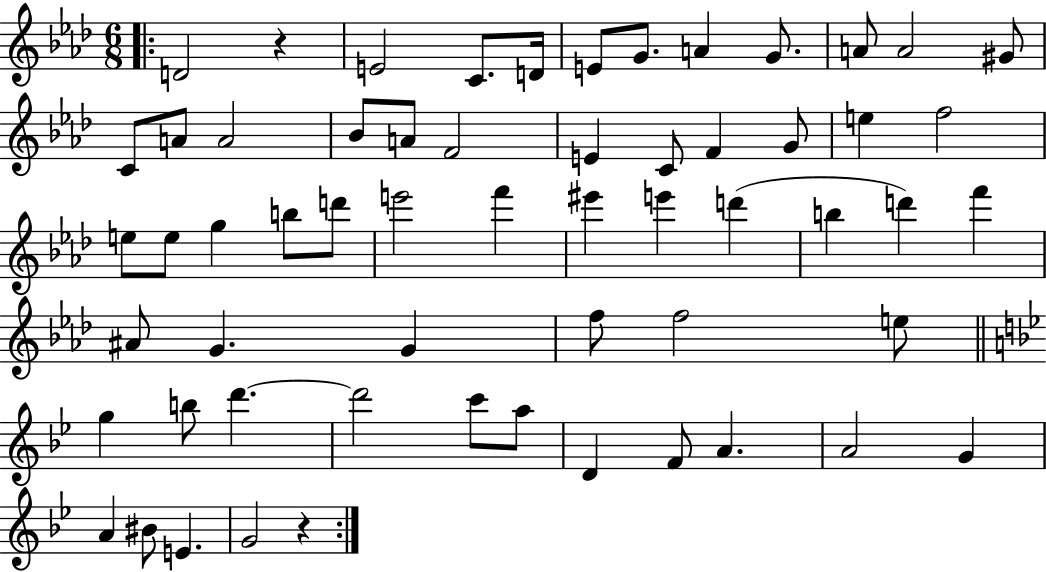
{
  \clef treble
  \numericTimeSignature
  \time 6/8
  \key aes \major
  \repeat volta 2 { \bar ".|:" d'2 r4 | e'2 c'8. d'16 | e'8 g'8. a'4 g'8. | a'8 a'2 gis'8 | \break c'8 a'8 a'2 | bes'8 a'8 f'2 | e'4 c'8 f'4 g'8 | e''4 f''2 | \break e''8 e''8 g''4 b''8 d'''8 | e'''2 f'''4 | eis'''4 e'''4 d'''4( | b''4 d'''4) f'''4 | \break ais'8 g'4. g'4 | f''8 f''2 e''8 | \bar "||" \break \key bes \major g''4 b''8 d'''4.~ | d'''2 c'''8 a''8 | d'4 f'8 a'4. | a'2 g'4 | \break a'4 bis'8 e'4. | g'2 r4 | }
}